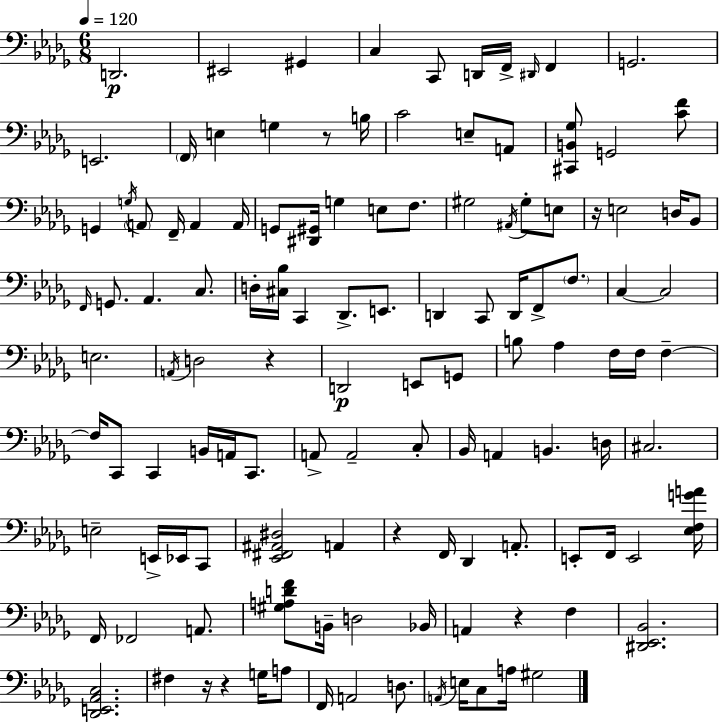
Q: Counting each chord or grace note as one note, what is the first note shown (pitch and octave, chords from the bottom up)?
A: D2